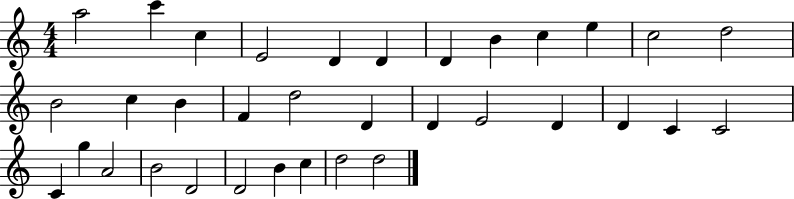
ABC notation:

X:1
T:
M:4/4
L:1/8
K:C
a4 c'2 c2 | E4 D2 D2 | D2 B2 c2 e2 | c4 d4 |
B4 c2 B2 | F2 d4 D2 | D2 E4 D2 | D2 C2 C4 |
C2 g2 A4 | B4 D4 | D4 B2 c2 | d4 d4 |]